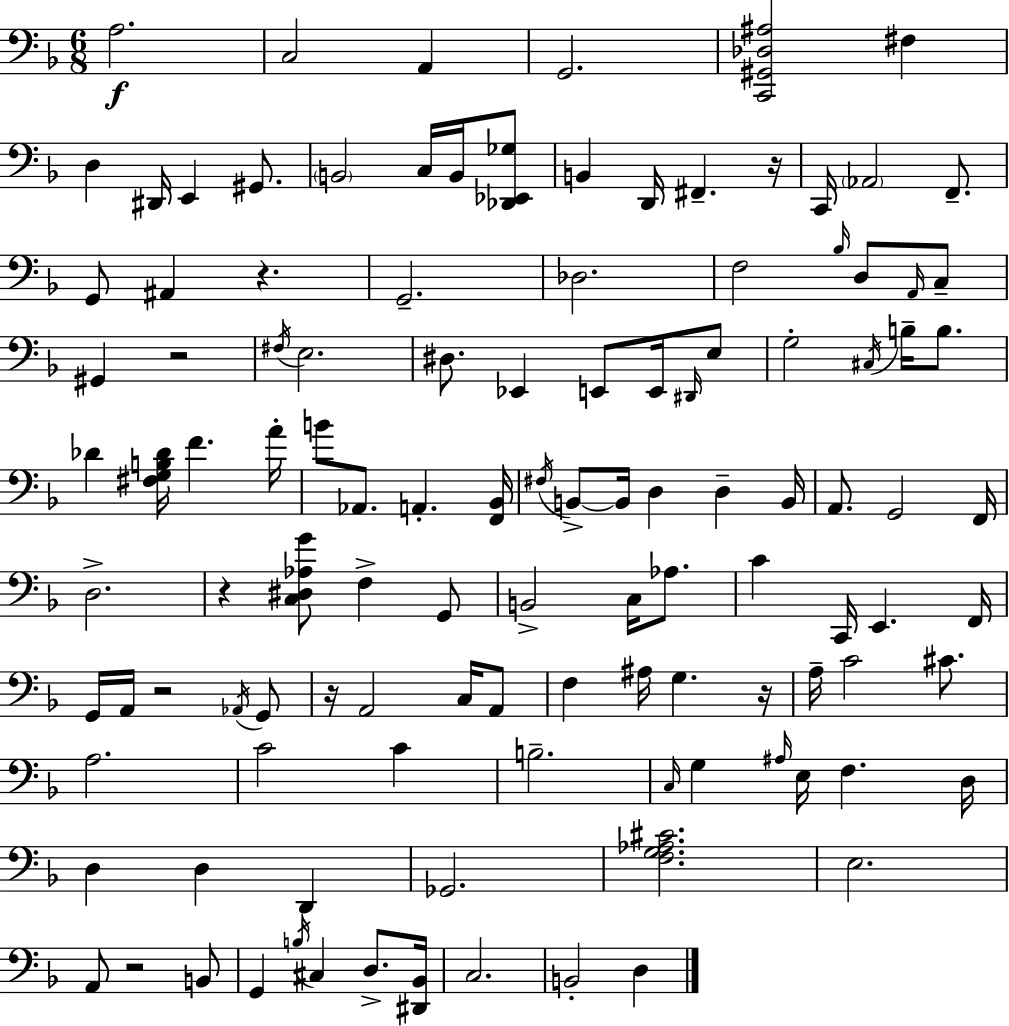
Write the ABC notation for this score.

X:1
T:
M:6/8
L:1/8
K:F clef=bass
!f!A,6 | C,4 A,,2 | G,,6 | [C,,^G,,_D,^A,]4 ^F,2 |
D,2 ^D,,/2 E,,2 ^G,,3/2 | =B,,4 C,/2 =B,,/2 [_D,,_E,,_G,] | =B,,2 D,,/2 !tenuto!^F,,3 z/2 | C,,/2 _A,,4 !tenuto!F,,3/2 |
G,, ^A,,2 z3 | !tenuto!G,,6 | _D,6 | F,4 {B,/2} D, {A,,/2} !tenuto!C, |
^G,,2 z4 | {/^F,/2} E,6 | ^D,3/2 _E,,2 =E,, =E,,/2 {^D,,/2} =E, | .G,4 {/^C,/2} !tenuto!=B,/2 =B,3/2 |
_D2 [^F,G,=B,_D]/2 =F3 .A/2 | =B _A,,3/2 .=A,,3 [F,,_B,,]/2 | {/^F,/2} !accent!=B,,- =B,,/2 D,2 !tenuto!D,2 =B,,/2 | A,,3/2 G,,4 F,,/2 |
!accent!D,6 | z2 [C,^D,_A,G] !accent!F,2 G,, | !accent!=B,,4 C,/2 _A,3/2 | C2 C,,/2 E,,3 F,,/2 |
G,,/2 A,,/2 z4 {/_A,,/2} G,, | z/2 A,,4 C,/2 A,, | F,2 ^A,/2 G,3 z/2 | !tenuto!A,/2 C4 ^C3/2 |
A,6 | C4 C2 | !tenuto!=B,6 | {C,/2} G,2 {^A,/2} E,/2 F,3 D,/2 |
D,2 D,2 D,,2 | _G,,6 | [F,G,_A,^C]6 | E,6 |
A,, z4 =B,, | G,,2 {/=B,/2} ^C,2 !accent!D,3/2 [^D,,_B,,]/2 | C,6 | .=B,,4 D,2 |]